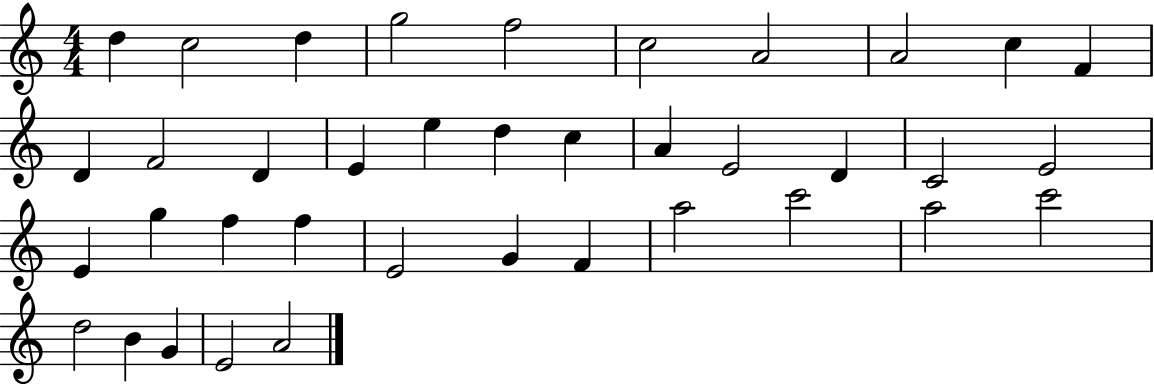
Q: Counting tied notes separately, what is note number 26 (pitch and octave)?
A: F5